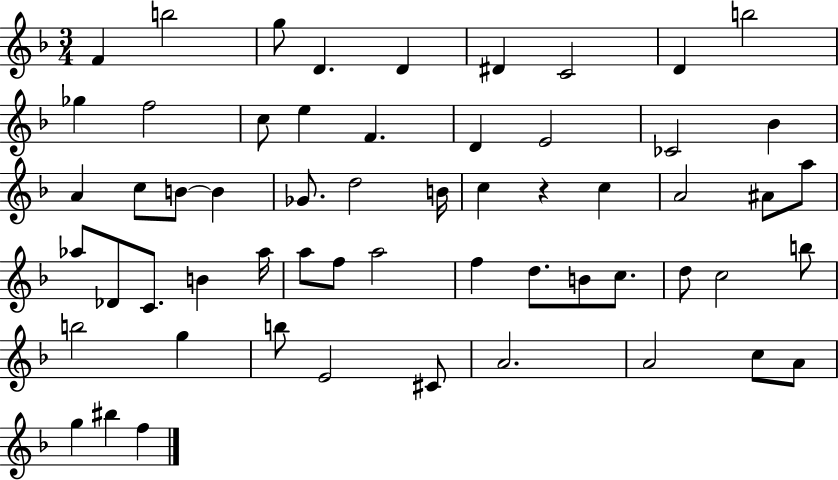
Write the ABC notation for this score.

X:1
T:
M:3/4
L:1/8
K:F
F2 =b4 | g D3 D2 | ^D2 C4 | D2 =b4 |
_g2 f4 | c e2 F3 | D2 E4 | _C4 B2 |
A2 c =B- =B2 | _G3/2 d4 =B/2 | c2 z2 c2 | A4 ^A =a |
_a _D C3/2 =B2 _a/2 | a f a4 | f2 d3/2 =B c3/2 | d c4 =b |
=b4 g2 | =b E4 ^C | A6 | A4 c A |
g2 ^b2 f2 |]